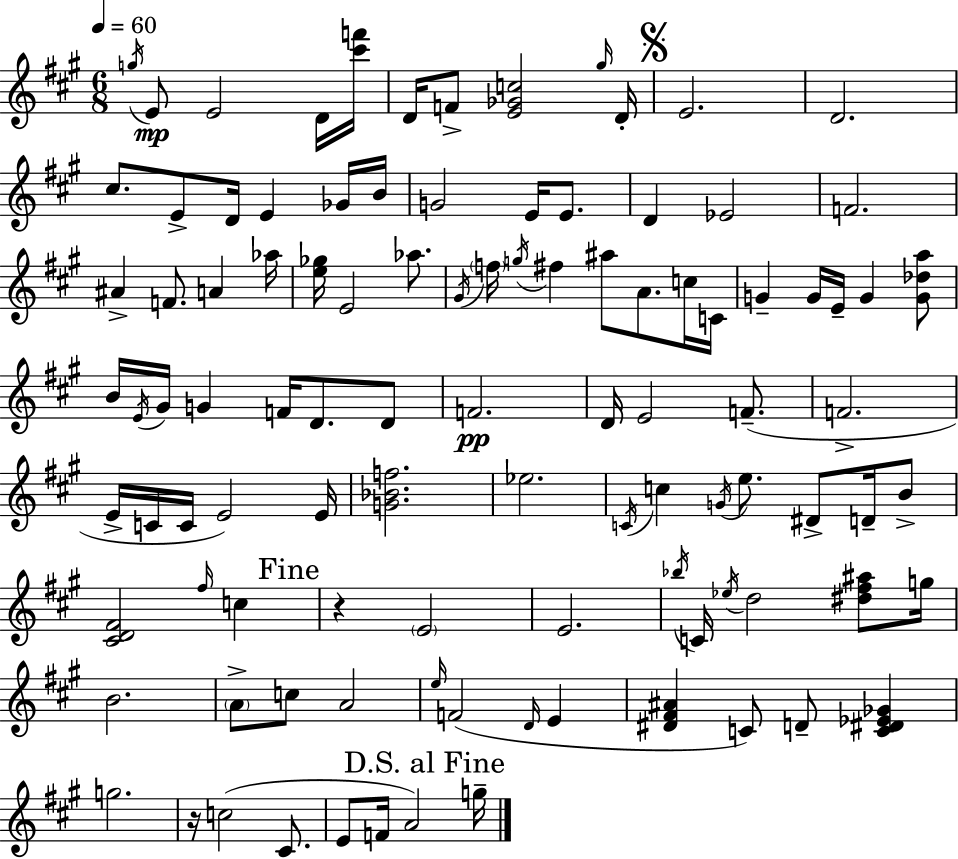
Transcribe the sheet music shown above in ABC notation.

X:1
T:
M:6/8
L:1/8
Q:1/4=60
K:A
{/=g/2} !mp!E E4 D/2 [c'=f']/2 | D/2 !accent!=F [E_G=c]4 {^g/2} .D/2 !segno!| E6 | D6 |
c3/2 !accent!E D/2 E2 _G/2 B/2 | =G4 E/2 E3/2 | D2 _E4 | =F6 |
!accent!^A2 =F3/2 =A2 _a/2 | [e_g]/2 E4 _a3/2 | {/G/2} =f/2 {/=g/2} ^f2 ^a =A3/2 =c/2 =C/2 | !tenuto!=G2 =G/2 !tenuto!E/2 =G2 [=G_da] |
B/2 {/E/2} G/2 =G2 =F/2 D3/2 D | !pp!=F6 | D/2 E4 (!tenuto!=F3/2 | !accent!=F6 |
!accent!E/2 =C/2 =C/2 E4) E/2 | [=G_B=f]6 | _e6 | {/=C/2} =c2 {/=G/2} e3/2 !accent!^D !tenuto!=D/2 !accent!B |
[CDF]4 {f/2} =c2 "^Fine"| z2 E4 | E6 | {/_b/2} =C/2 {/_e/2} d4 [^df^a] =g/2 |
B6 | !accent!A =c A4 | {e/2} (=F4 {D/2} E2 | [^DF^A]2 =C) !tenuto!=D [=C^D_E_G]2 |
=g6 | z/2 (=c4 ^C3/2 | E =F/2 A4) !tenuto!=g/2 "^D.S. al Fine"|]